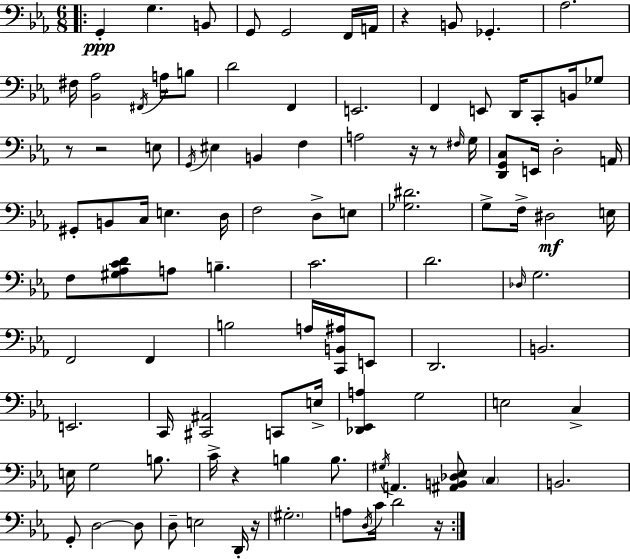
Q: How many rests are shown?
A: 8